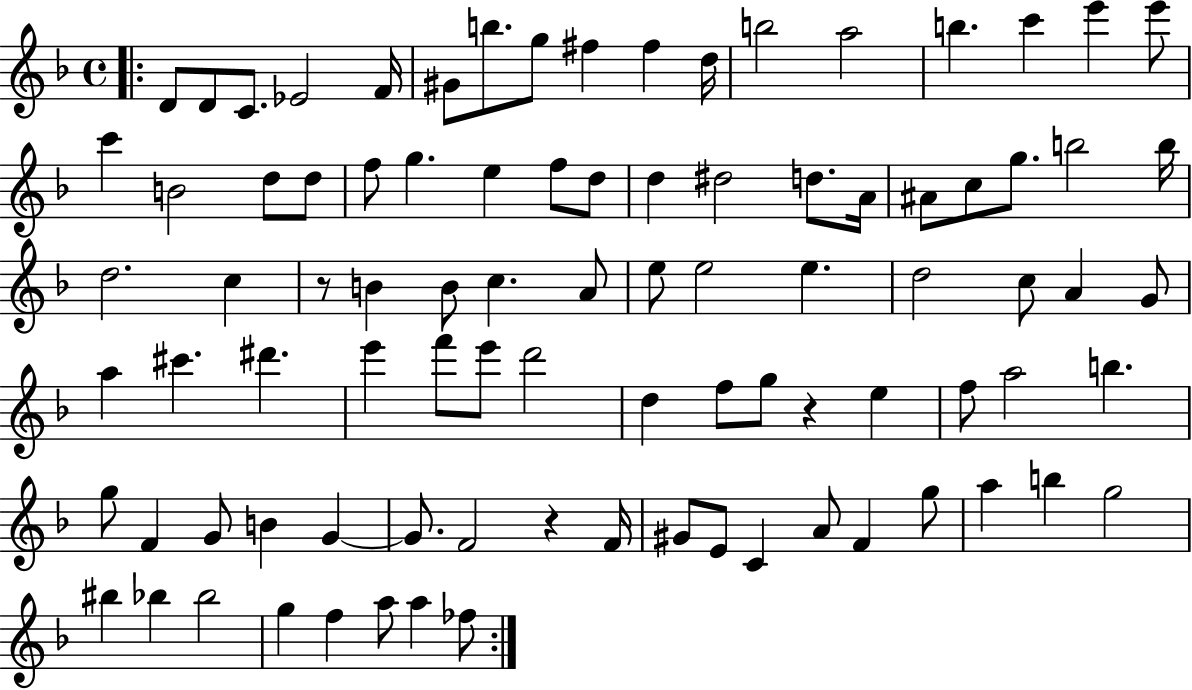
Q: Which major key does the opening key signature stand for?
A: F major